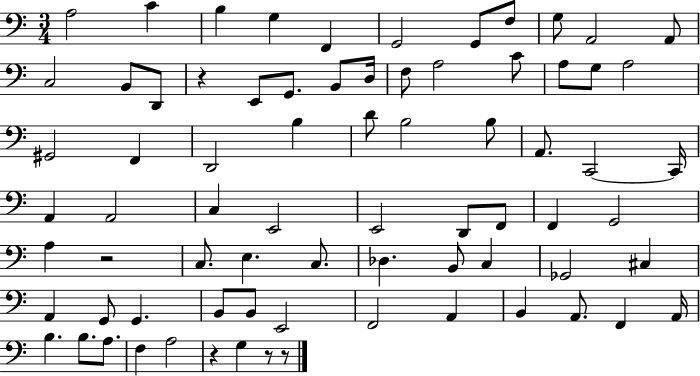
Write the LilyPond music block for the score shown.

{
  \clef bass
  \numericTimeSignature
  \time 3/4
  \key c \major
  a2 c'4 | b4 g4 f,4 | g,2 g,8 f8 | g8 a,2 a,8 | \break c2 b,8 d,8 | r4 e,8 g,8. b,8 d16 | f8 a2 c'8 | a8 g8 a2 | \break gis,2 f,4 | d,2 b4 | d'8 b2 b8 | a,8. c,2~ c,16 | \break a,4 a,2 | c4 e,2 | e,2 d,8 f,8 | f,4 g,2 | \break a4 r2 | c8. e4. c8. | des4. b,8 c4 | ges,2 cis4 | \break a,4 g,8 g,4. | b,8 b,8 e,2 | f,2 a,4 | b,4 a,8. f,4 a,16 | \break b4. b8. a8. | f4 a2 | r4 g4 r8 r8 | \bar "|."
}